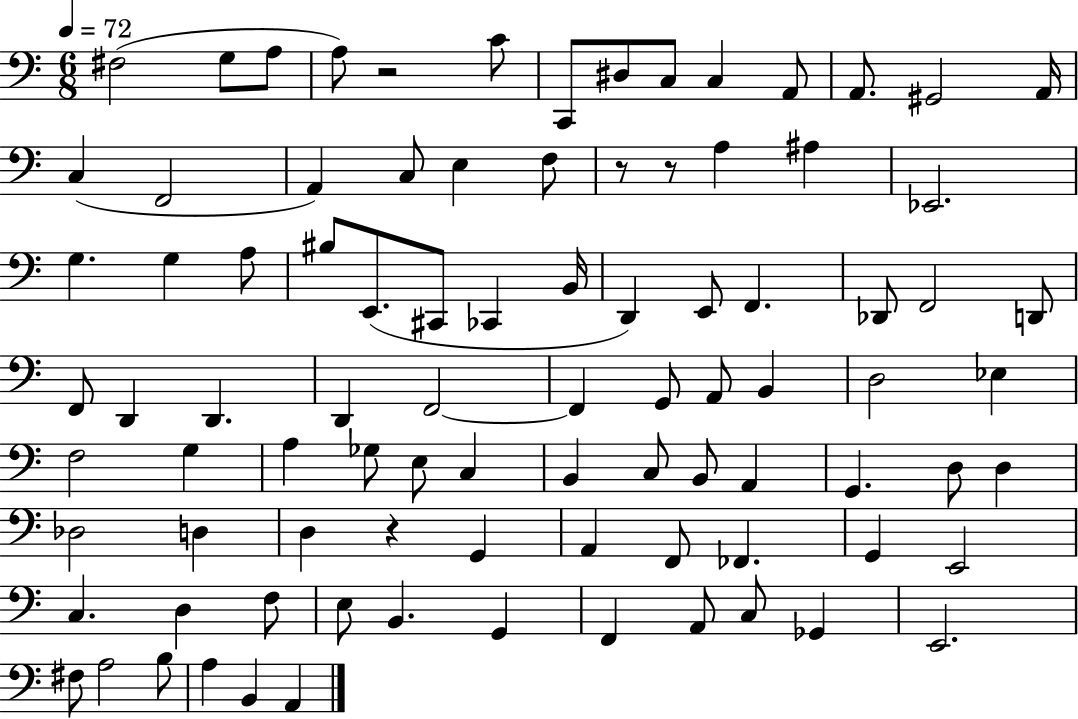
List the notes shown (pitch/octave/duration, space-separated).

F#3/h G3/e A3/e A3/e R/h C4/e C2/e D#3/e C3/e C3/q A2/e A2/e. G#2/h A2/s C3/q F2/h A2/q C3/e E3/q F3/e R/e R/e A3/q A#3/q Eb2/h. G3/q. G3/q A3/e B#3/e E2/e. C#2/e Cb2/q B2/s D2/q E2/e F2/q. Db2/e F2/h D2/e F2/e D2/q D2/q. D2/q F2/h F2/q G2/e A2/e B2/q D3/h Eb3/q F3/h G3/q A3/q Gb3/e E3/e C3/q B2/q C3/e B2/e A2/q G2/q. D3/e D3/q Db3/h D3/q D3/q R/q G2/q A2/q F2/e Fb2/q. G2/q E2/h C3/q. D3/q F3/e E3/e B2/q. G2/q F2/q A2/e C3/e Gb2/q E2/h. F#3/e A3/h B3/e A3/q B2/q A2/q